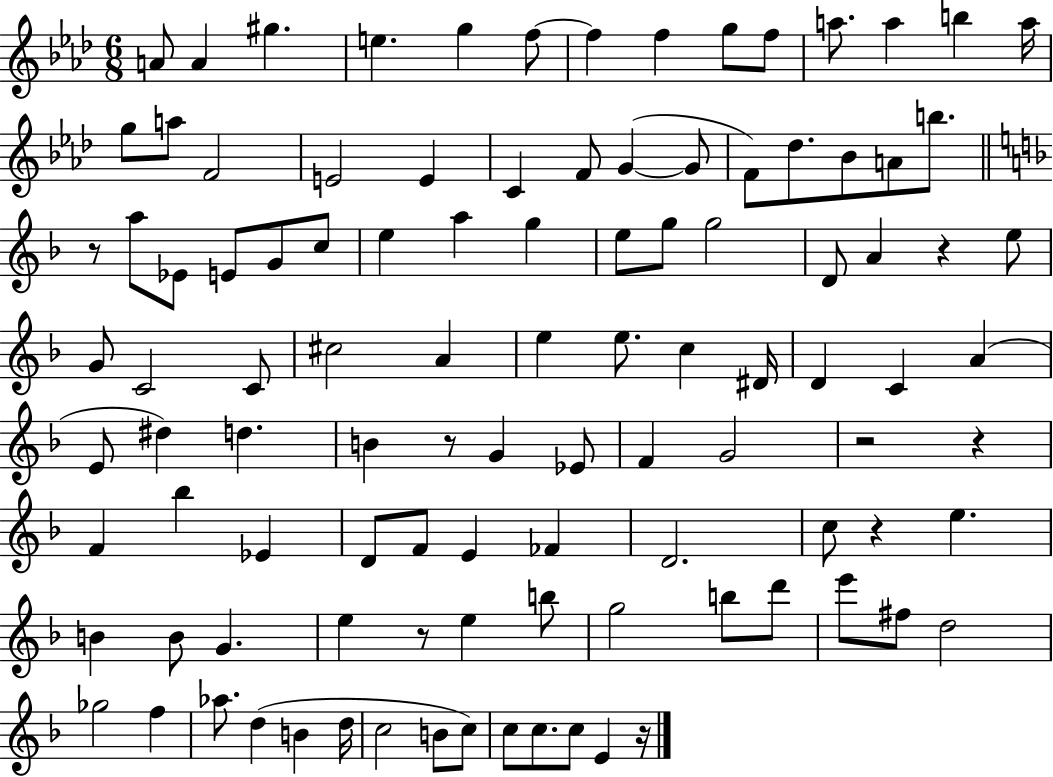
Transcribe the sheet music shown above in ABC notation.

X:1
T:
M:6/8
L:1/8
K:Ab
=A =A2 ^g3 | =e3 g2 f- | f2 f2 g f | =a3/2 =a2 =b2 =a/2 |
g =a F4 | =E4 =E2 | C2 F (G2- G | F) d3/2 B =A =b3/2 ||
K:F
z a _E =E G c | e2 a2 g2 | e g g4 | D A2 z2 e |
G C4 C | ^c4 A2 | e2 e3/2 c2 ^D/2 | D2 C2 (A2 |
E ^d2) =d3 | =B2 z G2 _E | F2 G4 | z4 z2 |
F2 b2 _E2 | D F E2 _F2 | D6 | c z2 e3 |
=B2 =B G3 | e2 z e2 =b | g4 =b d' | e' ^f d4 |
_g4 f2 | _a3/2 (d2 =B2 d/2 | c4 =B c) | c c3/2 c E2 z/2 |]